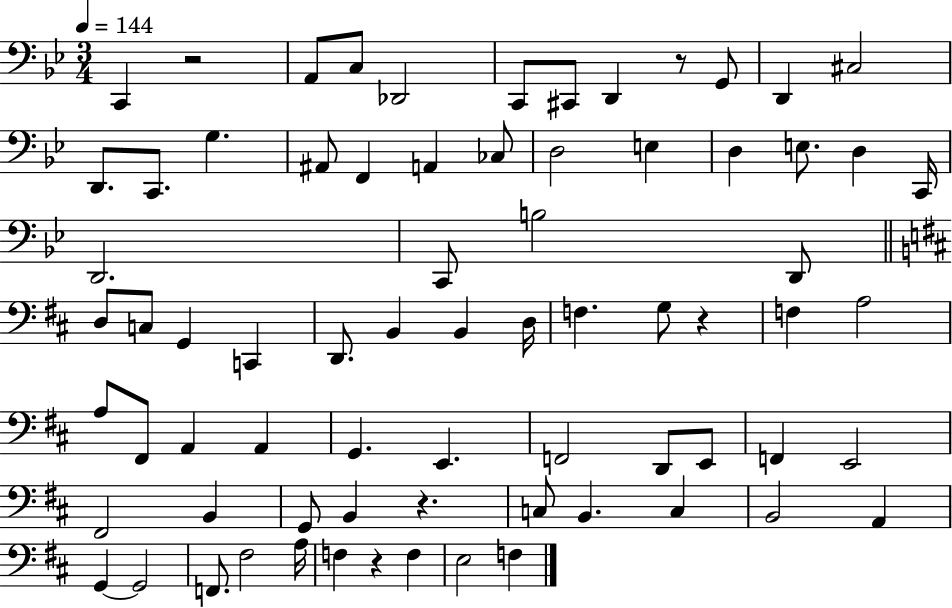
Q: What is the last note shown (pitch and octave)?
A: F3